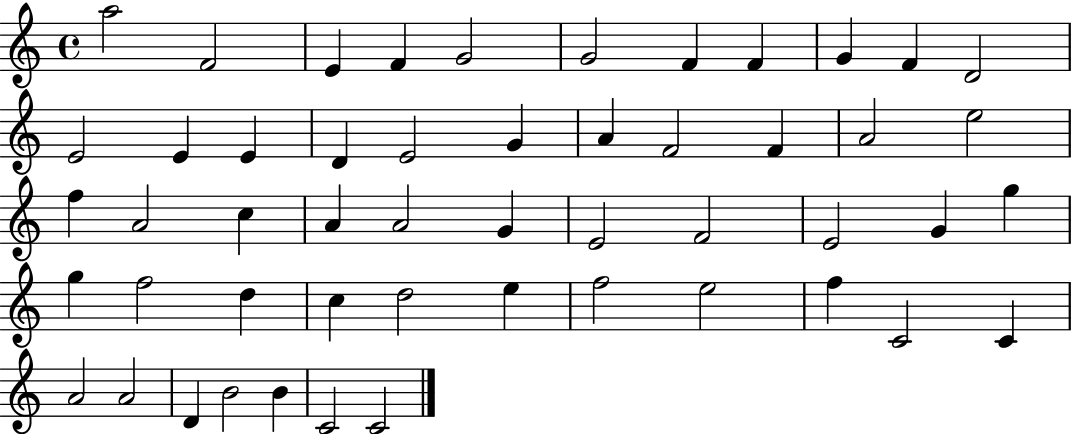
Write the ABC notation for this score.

X:1
T:
M:C
L:1/8
K:C
a4 F4 | E2 F2 G4 | G4 F2 F2 | G2 F2 D4 |
E4 E2 E2 | D2 E4 G2 | A2 F4 F2 | A4 e4 |
f2 A4 c2 | A2 A4 G2 | E4 F4 | E4 G2 g2 |
g2 f4 d2 | c2 d4 e2 | f4 e4 | f2 C4 C2 |
A4 A4 | D2 B4 B2 | C4 C4 |]